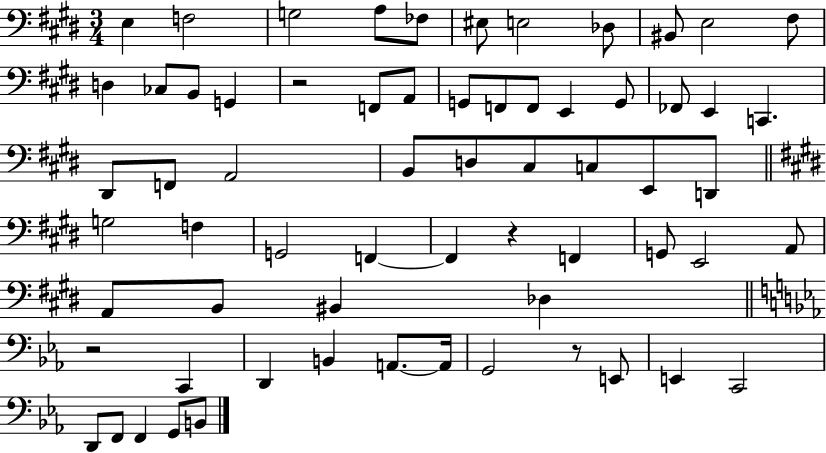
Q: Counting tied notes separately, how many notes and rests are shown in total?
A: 65